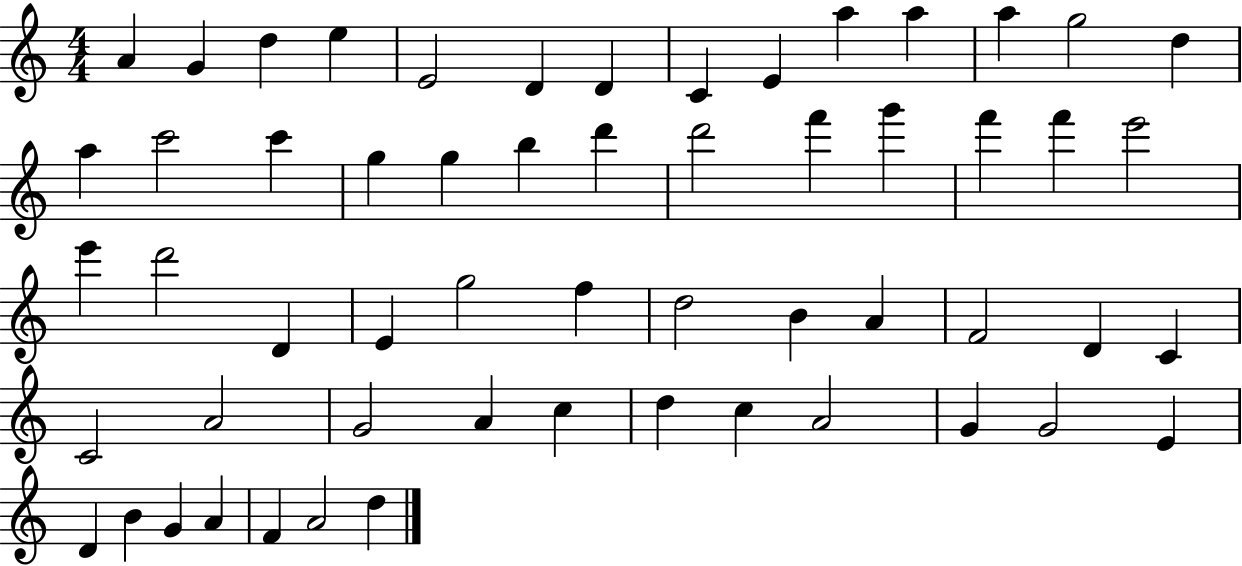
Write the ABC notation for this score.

X:1
T:
M:4/4
L:1/8
K:C
A2 G2 d2 e2 | E4 D2 D2 | C2 E2 a2 a2 | a2 g4 d2 |
a2 c'4 c'2 | g2 g2 b2 d'2 | d'4 f'2 g'2 | f'2 f'2 e'4 |
e'2 d'4 D2 | E2 g4 f2 | d4 B2 A2 | F4 D2 C2 |
C4 A4 | G4 A2 c2 | d2 c2 A4 | G2 G4 E2 |
D2 B2 G2 A2 | F2 A4 d2 |]